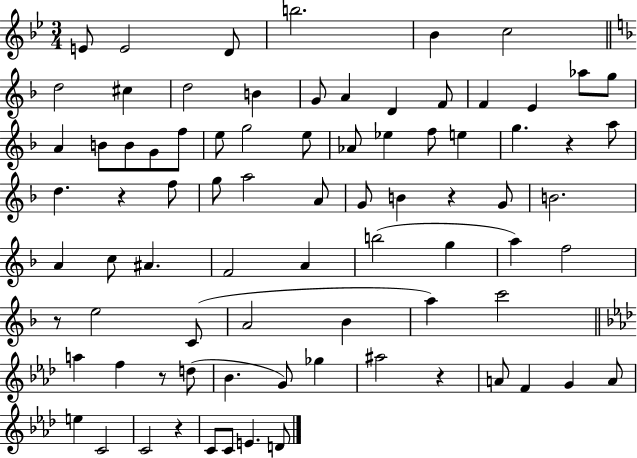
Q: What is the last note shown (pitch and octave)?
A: D4